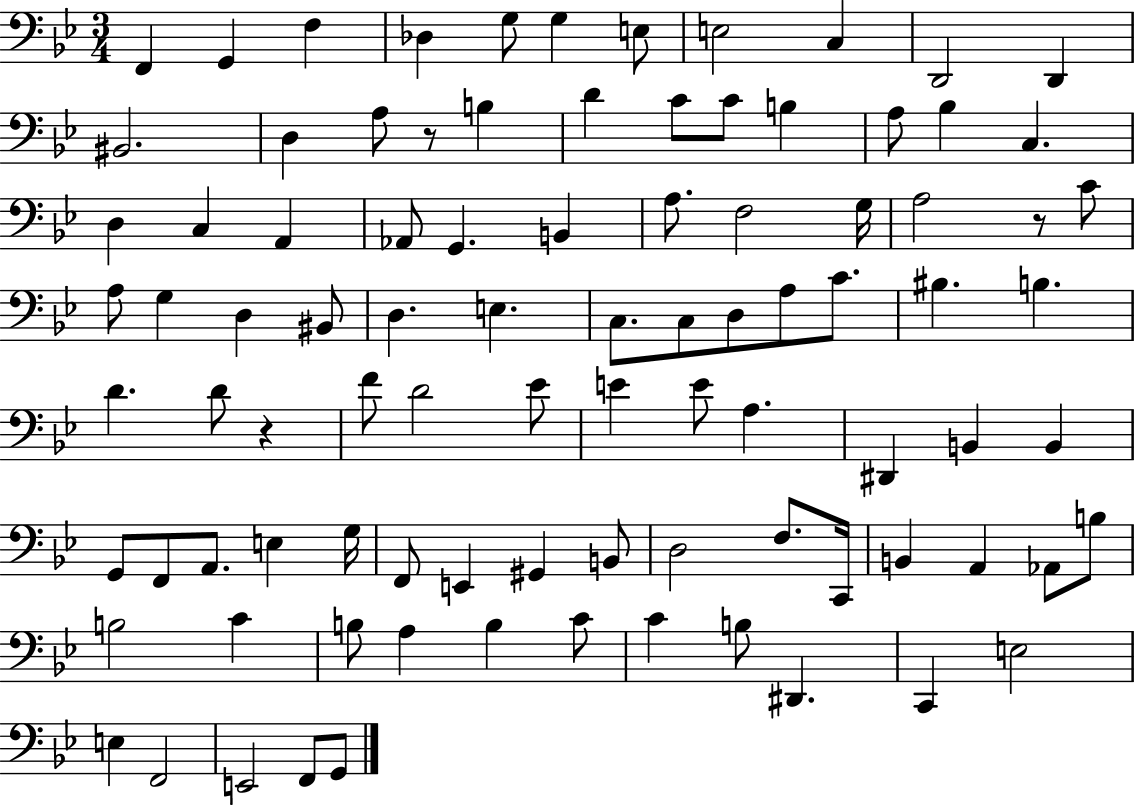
{
  \clef bass
  \numericTimeSignature
  \time 3/4
  \key bes \major
  f,4 g,4 f4 | des4 g8 g4 e8 | e2 c4 | d,2 d,4 | \break bis,2. | d4 a8 r8 b4 | d'4 c'8 c'8 b4 | a8 bes4 c4. | \break d4 c4 a,4 | aes,8 g,4. b,4 | a8. f2 g16 | a2 r8 c'8 | \break a8 g4 d4 bis,8 | d4. e4. | c8. c8 d8 a8 c'8. | bis4. b4. | \break d'4. d'8 r4 | f'8 d'2 ees'8 | e'4 e'8 a4. | dis,4 b,4 b,4 | \break g,8 f,8 a,8. e4 g16 | f,8 e,4 gis,4 b,8 | d2 f8. c,16 | b,4 a,4 aes,8 b8 | \break b2 c'4 | b8 a4 b4 c'8 | c'4 b8 dis,4. | c,4 e2 | \break e4 f,2 | e,2 f,8 g,8 | \bar "|."
}